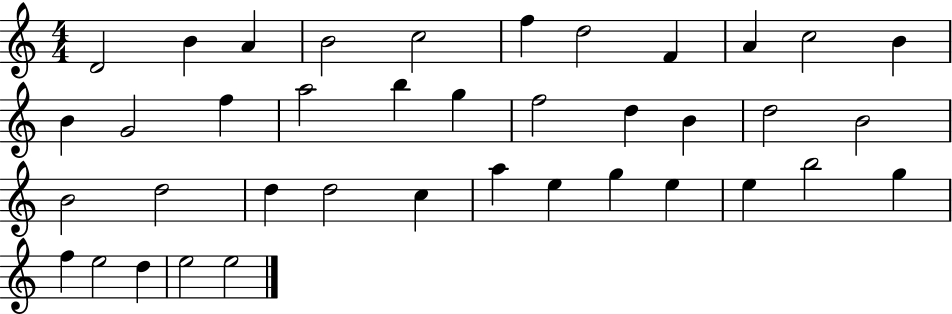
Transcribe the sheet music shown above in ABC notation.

X:1
T:
M:4/4
L:1/8
K:C
D4 B2 A2 | B4 c4 | f2 d4 F2 | A2 c4 B2 |
B2 G4 f2 | a4 b2 g2 | f4 d2 B2 | d4 B4 |
B4 d4 | d2 d4 c2 | a2 e2 g2 e2 | e2 b4 g2 |
f2 e4 d2 | e4 e4 |]